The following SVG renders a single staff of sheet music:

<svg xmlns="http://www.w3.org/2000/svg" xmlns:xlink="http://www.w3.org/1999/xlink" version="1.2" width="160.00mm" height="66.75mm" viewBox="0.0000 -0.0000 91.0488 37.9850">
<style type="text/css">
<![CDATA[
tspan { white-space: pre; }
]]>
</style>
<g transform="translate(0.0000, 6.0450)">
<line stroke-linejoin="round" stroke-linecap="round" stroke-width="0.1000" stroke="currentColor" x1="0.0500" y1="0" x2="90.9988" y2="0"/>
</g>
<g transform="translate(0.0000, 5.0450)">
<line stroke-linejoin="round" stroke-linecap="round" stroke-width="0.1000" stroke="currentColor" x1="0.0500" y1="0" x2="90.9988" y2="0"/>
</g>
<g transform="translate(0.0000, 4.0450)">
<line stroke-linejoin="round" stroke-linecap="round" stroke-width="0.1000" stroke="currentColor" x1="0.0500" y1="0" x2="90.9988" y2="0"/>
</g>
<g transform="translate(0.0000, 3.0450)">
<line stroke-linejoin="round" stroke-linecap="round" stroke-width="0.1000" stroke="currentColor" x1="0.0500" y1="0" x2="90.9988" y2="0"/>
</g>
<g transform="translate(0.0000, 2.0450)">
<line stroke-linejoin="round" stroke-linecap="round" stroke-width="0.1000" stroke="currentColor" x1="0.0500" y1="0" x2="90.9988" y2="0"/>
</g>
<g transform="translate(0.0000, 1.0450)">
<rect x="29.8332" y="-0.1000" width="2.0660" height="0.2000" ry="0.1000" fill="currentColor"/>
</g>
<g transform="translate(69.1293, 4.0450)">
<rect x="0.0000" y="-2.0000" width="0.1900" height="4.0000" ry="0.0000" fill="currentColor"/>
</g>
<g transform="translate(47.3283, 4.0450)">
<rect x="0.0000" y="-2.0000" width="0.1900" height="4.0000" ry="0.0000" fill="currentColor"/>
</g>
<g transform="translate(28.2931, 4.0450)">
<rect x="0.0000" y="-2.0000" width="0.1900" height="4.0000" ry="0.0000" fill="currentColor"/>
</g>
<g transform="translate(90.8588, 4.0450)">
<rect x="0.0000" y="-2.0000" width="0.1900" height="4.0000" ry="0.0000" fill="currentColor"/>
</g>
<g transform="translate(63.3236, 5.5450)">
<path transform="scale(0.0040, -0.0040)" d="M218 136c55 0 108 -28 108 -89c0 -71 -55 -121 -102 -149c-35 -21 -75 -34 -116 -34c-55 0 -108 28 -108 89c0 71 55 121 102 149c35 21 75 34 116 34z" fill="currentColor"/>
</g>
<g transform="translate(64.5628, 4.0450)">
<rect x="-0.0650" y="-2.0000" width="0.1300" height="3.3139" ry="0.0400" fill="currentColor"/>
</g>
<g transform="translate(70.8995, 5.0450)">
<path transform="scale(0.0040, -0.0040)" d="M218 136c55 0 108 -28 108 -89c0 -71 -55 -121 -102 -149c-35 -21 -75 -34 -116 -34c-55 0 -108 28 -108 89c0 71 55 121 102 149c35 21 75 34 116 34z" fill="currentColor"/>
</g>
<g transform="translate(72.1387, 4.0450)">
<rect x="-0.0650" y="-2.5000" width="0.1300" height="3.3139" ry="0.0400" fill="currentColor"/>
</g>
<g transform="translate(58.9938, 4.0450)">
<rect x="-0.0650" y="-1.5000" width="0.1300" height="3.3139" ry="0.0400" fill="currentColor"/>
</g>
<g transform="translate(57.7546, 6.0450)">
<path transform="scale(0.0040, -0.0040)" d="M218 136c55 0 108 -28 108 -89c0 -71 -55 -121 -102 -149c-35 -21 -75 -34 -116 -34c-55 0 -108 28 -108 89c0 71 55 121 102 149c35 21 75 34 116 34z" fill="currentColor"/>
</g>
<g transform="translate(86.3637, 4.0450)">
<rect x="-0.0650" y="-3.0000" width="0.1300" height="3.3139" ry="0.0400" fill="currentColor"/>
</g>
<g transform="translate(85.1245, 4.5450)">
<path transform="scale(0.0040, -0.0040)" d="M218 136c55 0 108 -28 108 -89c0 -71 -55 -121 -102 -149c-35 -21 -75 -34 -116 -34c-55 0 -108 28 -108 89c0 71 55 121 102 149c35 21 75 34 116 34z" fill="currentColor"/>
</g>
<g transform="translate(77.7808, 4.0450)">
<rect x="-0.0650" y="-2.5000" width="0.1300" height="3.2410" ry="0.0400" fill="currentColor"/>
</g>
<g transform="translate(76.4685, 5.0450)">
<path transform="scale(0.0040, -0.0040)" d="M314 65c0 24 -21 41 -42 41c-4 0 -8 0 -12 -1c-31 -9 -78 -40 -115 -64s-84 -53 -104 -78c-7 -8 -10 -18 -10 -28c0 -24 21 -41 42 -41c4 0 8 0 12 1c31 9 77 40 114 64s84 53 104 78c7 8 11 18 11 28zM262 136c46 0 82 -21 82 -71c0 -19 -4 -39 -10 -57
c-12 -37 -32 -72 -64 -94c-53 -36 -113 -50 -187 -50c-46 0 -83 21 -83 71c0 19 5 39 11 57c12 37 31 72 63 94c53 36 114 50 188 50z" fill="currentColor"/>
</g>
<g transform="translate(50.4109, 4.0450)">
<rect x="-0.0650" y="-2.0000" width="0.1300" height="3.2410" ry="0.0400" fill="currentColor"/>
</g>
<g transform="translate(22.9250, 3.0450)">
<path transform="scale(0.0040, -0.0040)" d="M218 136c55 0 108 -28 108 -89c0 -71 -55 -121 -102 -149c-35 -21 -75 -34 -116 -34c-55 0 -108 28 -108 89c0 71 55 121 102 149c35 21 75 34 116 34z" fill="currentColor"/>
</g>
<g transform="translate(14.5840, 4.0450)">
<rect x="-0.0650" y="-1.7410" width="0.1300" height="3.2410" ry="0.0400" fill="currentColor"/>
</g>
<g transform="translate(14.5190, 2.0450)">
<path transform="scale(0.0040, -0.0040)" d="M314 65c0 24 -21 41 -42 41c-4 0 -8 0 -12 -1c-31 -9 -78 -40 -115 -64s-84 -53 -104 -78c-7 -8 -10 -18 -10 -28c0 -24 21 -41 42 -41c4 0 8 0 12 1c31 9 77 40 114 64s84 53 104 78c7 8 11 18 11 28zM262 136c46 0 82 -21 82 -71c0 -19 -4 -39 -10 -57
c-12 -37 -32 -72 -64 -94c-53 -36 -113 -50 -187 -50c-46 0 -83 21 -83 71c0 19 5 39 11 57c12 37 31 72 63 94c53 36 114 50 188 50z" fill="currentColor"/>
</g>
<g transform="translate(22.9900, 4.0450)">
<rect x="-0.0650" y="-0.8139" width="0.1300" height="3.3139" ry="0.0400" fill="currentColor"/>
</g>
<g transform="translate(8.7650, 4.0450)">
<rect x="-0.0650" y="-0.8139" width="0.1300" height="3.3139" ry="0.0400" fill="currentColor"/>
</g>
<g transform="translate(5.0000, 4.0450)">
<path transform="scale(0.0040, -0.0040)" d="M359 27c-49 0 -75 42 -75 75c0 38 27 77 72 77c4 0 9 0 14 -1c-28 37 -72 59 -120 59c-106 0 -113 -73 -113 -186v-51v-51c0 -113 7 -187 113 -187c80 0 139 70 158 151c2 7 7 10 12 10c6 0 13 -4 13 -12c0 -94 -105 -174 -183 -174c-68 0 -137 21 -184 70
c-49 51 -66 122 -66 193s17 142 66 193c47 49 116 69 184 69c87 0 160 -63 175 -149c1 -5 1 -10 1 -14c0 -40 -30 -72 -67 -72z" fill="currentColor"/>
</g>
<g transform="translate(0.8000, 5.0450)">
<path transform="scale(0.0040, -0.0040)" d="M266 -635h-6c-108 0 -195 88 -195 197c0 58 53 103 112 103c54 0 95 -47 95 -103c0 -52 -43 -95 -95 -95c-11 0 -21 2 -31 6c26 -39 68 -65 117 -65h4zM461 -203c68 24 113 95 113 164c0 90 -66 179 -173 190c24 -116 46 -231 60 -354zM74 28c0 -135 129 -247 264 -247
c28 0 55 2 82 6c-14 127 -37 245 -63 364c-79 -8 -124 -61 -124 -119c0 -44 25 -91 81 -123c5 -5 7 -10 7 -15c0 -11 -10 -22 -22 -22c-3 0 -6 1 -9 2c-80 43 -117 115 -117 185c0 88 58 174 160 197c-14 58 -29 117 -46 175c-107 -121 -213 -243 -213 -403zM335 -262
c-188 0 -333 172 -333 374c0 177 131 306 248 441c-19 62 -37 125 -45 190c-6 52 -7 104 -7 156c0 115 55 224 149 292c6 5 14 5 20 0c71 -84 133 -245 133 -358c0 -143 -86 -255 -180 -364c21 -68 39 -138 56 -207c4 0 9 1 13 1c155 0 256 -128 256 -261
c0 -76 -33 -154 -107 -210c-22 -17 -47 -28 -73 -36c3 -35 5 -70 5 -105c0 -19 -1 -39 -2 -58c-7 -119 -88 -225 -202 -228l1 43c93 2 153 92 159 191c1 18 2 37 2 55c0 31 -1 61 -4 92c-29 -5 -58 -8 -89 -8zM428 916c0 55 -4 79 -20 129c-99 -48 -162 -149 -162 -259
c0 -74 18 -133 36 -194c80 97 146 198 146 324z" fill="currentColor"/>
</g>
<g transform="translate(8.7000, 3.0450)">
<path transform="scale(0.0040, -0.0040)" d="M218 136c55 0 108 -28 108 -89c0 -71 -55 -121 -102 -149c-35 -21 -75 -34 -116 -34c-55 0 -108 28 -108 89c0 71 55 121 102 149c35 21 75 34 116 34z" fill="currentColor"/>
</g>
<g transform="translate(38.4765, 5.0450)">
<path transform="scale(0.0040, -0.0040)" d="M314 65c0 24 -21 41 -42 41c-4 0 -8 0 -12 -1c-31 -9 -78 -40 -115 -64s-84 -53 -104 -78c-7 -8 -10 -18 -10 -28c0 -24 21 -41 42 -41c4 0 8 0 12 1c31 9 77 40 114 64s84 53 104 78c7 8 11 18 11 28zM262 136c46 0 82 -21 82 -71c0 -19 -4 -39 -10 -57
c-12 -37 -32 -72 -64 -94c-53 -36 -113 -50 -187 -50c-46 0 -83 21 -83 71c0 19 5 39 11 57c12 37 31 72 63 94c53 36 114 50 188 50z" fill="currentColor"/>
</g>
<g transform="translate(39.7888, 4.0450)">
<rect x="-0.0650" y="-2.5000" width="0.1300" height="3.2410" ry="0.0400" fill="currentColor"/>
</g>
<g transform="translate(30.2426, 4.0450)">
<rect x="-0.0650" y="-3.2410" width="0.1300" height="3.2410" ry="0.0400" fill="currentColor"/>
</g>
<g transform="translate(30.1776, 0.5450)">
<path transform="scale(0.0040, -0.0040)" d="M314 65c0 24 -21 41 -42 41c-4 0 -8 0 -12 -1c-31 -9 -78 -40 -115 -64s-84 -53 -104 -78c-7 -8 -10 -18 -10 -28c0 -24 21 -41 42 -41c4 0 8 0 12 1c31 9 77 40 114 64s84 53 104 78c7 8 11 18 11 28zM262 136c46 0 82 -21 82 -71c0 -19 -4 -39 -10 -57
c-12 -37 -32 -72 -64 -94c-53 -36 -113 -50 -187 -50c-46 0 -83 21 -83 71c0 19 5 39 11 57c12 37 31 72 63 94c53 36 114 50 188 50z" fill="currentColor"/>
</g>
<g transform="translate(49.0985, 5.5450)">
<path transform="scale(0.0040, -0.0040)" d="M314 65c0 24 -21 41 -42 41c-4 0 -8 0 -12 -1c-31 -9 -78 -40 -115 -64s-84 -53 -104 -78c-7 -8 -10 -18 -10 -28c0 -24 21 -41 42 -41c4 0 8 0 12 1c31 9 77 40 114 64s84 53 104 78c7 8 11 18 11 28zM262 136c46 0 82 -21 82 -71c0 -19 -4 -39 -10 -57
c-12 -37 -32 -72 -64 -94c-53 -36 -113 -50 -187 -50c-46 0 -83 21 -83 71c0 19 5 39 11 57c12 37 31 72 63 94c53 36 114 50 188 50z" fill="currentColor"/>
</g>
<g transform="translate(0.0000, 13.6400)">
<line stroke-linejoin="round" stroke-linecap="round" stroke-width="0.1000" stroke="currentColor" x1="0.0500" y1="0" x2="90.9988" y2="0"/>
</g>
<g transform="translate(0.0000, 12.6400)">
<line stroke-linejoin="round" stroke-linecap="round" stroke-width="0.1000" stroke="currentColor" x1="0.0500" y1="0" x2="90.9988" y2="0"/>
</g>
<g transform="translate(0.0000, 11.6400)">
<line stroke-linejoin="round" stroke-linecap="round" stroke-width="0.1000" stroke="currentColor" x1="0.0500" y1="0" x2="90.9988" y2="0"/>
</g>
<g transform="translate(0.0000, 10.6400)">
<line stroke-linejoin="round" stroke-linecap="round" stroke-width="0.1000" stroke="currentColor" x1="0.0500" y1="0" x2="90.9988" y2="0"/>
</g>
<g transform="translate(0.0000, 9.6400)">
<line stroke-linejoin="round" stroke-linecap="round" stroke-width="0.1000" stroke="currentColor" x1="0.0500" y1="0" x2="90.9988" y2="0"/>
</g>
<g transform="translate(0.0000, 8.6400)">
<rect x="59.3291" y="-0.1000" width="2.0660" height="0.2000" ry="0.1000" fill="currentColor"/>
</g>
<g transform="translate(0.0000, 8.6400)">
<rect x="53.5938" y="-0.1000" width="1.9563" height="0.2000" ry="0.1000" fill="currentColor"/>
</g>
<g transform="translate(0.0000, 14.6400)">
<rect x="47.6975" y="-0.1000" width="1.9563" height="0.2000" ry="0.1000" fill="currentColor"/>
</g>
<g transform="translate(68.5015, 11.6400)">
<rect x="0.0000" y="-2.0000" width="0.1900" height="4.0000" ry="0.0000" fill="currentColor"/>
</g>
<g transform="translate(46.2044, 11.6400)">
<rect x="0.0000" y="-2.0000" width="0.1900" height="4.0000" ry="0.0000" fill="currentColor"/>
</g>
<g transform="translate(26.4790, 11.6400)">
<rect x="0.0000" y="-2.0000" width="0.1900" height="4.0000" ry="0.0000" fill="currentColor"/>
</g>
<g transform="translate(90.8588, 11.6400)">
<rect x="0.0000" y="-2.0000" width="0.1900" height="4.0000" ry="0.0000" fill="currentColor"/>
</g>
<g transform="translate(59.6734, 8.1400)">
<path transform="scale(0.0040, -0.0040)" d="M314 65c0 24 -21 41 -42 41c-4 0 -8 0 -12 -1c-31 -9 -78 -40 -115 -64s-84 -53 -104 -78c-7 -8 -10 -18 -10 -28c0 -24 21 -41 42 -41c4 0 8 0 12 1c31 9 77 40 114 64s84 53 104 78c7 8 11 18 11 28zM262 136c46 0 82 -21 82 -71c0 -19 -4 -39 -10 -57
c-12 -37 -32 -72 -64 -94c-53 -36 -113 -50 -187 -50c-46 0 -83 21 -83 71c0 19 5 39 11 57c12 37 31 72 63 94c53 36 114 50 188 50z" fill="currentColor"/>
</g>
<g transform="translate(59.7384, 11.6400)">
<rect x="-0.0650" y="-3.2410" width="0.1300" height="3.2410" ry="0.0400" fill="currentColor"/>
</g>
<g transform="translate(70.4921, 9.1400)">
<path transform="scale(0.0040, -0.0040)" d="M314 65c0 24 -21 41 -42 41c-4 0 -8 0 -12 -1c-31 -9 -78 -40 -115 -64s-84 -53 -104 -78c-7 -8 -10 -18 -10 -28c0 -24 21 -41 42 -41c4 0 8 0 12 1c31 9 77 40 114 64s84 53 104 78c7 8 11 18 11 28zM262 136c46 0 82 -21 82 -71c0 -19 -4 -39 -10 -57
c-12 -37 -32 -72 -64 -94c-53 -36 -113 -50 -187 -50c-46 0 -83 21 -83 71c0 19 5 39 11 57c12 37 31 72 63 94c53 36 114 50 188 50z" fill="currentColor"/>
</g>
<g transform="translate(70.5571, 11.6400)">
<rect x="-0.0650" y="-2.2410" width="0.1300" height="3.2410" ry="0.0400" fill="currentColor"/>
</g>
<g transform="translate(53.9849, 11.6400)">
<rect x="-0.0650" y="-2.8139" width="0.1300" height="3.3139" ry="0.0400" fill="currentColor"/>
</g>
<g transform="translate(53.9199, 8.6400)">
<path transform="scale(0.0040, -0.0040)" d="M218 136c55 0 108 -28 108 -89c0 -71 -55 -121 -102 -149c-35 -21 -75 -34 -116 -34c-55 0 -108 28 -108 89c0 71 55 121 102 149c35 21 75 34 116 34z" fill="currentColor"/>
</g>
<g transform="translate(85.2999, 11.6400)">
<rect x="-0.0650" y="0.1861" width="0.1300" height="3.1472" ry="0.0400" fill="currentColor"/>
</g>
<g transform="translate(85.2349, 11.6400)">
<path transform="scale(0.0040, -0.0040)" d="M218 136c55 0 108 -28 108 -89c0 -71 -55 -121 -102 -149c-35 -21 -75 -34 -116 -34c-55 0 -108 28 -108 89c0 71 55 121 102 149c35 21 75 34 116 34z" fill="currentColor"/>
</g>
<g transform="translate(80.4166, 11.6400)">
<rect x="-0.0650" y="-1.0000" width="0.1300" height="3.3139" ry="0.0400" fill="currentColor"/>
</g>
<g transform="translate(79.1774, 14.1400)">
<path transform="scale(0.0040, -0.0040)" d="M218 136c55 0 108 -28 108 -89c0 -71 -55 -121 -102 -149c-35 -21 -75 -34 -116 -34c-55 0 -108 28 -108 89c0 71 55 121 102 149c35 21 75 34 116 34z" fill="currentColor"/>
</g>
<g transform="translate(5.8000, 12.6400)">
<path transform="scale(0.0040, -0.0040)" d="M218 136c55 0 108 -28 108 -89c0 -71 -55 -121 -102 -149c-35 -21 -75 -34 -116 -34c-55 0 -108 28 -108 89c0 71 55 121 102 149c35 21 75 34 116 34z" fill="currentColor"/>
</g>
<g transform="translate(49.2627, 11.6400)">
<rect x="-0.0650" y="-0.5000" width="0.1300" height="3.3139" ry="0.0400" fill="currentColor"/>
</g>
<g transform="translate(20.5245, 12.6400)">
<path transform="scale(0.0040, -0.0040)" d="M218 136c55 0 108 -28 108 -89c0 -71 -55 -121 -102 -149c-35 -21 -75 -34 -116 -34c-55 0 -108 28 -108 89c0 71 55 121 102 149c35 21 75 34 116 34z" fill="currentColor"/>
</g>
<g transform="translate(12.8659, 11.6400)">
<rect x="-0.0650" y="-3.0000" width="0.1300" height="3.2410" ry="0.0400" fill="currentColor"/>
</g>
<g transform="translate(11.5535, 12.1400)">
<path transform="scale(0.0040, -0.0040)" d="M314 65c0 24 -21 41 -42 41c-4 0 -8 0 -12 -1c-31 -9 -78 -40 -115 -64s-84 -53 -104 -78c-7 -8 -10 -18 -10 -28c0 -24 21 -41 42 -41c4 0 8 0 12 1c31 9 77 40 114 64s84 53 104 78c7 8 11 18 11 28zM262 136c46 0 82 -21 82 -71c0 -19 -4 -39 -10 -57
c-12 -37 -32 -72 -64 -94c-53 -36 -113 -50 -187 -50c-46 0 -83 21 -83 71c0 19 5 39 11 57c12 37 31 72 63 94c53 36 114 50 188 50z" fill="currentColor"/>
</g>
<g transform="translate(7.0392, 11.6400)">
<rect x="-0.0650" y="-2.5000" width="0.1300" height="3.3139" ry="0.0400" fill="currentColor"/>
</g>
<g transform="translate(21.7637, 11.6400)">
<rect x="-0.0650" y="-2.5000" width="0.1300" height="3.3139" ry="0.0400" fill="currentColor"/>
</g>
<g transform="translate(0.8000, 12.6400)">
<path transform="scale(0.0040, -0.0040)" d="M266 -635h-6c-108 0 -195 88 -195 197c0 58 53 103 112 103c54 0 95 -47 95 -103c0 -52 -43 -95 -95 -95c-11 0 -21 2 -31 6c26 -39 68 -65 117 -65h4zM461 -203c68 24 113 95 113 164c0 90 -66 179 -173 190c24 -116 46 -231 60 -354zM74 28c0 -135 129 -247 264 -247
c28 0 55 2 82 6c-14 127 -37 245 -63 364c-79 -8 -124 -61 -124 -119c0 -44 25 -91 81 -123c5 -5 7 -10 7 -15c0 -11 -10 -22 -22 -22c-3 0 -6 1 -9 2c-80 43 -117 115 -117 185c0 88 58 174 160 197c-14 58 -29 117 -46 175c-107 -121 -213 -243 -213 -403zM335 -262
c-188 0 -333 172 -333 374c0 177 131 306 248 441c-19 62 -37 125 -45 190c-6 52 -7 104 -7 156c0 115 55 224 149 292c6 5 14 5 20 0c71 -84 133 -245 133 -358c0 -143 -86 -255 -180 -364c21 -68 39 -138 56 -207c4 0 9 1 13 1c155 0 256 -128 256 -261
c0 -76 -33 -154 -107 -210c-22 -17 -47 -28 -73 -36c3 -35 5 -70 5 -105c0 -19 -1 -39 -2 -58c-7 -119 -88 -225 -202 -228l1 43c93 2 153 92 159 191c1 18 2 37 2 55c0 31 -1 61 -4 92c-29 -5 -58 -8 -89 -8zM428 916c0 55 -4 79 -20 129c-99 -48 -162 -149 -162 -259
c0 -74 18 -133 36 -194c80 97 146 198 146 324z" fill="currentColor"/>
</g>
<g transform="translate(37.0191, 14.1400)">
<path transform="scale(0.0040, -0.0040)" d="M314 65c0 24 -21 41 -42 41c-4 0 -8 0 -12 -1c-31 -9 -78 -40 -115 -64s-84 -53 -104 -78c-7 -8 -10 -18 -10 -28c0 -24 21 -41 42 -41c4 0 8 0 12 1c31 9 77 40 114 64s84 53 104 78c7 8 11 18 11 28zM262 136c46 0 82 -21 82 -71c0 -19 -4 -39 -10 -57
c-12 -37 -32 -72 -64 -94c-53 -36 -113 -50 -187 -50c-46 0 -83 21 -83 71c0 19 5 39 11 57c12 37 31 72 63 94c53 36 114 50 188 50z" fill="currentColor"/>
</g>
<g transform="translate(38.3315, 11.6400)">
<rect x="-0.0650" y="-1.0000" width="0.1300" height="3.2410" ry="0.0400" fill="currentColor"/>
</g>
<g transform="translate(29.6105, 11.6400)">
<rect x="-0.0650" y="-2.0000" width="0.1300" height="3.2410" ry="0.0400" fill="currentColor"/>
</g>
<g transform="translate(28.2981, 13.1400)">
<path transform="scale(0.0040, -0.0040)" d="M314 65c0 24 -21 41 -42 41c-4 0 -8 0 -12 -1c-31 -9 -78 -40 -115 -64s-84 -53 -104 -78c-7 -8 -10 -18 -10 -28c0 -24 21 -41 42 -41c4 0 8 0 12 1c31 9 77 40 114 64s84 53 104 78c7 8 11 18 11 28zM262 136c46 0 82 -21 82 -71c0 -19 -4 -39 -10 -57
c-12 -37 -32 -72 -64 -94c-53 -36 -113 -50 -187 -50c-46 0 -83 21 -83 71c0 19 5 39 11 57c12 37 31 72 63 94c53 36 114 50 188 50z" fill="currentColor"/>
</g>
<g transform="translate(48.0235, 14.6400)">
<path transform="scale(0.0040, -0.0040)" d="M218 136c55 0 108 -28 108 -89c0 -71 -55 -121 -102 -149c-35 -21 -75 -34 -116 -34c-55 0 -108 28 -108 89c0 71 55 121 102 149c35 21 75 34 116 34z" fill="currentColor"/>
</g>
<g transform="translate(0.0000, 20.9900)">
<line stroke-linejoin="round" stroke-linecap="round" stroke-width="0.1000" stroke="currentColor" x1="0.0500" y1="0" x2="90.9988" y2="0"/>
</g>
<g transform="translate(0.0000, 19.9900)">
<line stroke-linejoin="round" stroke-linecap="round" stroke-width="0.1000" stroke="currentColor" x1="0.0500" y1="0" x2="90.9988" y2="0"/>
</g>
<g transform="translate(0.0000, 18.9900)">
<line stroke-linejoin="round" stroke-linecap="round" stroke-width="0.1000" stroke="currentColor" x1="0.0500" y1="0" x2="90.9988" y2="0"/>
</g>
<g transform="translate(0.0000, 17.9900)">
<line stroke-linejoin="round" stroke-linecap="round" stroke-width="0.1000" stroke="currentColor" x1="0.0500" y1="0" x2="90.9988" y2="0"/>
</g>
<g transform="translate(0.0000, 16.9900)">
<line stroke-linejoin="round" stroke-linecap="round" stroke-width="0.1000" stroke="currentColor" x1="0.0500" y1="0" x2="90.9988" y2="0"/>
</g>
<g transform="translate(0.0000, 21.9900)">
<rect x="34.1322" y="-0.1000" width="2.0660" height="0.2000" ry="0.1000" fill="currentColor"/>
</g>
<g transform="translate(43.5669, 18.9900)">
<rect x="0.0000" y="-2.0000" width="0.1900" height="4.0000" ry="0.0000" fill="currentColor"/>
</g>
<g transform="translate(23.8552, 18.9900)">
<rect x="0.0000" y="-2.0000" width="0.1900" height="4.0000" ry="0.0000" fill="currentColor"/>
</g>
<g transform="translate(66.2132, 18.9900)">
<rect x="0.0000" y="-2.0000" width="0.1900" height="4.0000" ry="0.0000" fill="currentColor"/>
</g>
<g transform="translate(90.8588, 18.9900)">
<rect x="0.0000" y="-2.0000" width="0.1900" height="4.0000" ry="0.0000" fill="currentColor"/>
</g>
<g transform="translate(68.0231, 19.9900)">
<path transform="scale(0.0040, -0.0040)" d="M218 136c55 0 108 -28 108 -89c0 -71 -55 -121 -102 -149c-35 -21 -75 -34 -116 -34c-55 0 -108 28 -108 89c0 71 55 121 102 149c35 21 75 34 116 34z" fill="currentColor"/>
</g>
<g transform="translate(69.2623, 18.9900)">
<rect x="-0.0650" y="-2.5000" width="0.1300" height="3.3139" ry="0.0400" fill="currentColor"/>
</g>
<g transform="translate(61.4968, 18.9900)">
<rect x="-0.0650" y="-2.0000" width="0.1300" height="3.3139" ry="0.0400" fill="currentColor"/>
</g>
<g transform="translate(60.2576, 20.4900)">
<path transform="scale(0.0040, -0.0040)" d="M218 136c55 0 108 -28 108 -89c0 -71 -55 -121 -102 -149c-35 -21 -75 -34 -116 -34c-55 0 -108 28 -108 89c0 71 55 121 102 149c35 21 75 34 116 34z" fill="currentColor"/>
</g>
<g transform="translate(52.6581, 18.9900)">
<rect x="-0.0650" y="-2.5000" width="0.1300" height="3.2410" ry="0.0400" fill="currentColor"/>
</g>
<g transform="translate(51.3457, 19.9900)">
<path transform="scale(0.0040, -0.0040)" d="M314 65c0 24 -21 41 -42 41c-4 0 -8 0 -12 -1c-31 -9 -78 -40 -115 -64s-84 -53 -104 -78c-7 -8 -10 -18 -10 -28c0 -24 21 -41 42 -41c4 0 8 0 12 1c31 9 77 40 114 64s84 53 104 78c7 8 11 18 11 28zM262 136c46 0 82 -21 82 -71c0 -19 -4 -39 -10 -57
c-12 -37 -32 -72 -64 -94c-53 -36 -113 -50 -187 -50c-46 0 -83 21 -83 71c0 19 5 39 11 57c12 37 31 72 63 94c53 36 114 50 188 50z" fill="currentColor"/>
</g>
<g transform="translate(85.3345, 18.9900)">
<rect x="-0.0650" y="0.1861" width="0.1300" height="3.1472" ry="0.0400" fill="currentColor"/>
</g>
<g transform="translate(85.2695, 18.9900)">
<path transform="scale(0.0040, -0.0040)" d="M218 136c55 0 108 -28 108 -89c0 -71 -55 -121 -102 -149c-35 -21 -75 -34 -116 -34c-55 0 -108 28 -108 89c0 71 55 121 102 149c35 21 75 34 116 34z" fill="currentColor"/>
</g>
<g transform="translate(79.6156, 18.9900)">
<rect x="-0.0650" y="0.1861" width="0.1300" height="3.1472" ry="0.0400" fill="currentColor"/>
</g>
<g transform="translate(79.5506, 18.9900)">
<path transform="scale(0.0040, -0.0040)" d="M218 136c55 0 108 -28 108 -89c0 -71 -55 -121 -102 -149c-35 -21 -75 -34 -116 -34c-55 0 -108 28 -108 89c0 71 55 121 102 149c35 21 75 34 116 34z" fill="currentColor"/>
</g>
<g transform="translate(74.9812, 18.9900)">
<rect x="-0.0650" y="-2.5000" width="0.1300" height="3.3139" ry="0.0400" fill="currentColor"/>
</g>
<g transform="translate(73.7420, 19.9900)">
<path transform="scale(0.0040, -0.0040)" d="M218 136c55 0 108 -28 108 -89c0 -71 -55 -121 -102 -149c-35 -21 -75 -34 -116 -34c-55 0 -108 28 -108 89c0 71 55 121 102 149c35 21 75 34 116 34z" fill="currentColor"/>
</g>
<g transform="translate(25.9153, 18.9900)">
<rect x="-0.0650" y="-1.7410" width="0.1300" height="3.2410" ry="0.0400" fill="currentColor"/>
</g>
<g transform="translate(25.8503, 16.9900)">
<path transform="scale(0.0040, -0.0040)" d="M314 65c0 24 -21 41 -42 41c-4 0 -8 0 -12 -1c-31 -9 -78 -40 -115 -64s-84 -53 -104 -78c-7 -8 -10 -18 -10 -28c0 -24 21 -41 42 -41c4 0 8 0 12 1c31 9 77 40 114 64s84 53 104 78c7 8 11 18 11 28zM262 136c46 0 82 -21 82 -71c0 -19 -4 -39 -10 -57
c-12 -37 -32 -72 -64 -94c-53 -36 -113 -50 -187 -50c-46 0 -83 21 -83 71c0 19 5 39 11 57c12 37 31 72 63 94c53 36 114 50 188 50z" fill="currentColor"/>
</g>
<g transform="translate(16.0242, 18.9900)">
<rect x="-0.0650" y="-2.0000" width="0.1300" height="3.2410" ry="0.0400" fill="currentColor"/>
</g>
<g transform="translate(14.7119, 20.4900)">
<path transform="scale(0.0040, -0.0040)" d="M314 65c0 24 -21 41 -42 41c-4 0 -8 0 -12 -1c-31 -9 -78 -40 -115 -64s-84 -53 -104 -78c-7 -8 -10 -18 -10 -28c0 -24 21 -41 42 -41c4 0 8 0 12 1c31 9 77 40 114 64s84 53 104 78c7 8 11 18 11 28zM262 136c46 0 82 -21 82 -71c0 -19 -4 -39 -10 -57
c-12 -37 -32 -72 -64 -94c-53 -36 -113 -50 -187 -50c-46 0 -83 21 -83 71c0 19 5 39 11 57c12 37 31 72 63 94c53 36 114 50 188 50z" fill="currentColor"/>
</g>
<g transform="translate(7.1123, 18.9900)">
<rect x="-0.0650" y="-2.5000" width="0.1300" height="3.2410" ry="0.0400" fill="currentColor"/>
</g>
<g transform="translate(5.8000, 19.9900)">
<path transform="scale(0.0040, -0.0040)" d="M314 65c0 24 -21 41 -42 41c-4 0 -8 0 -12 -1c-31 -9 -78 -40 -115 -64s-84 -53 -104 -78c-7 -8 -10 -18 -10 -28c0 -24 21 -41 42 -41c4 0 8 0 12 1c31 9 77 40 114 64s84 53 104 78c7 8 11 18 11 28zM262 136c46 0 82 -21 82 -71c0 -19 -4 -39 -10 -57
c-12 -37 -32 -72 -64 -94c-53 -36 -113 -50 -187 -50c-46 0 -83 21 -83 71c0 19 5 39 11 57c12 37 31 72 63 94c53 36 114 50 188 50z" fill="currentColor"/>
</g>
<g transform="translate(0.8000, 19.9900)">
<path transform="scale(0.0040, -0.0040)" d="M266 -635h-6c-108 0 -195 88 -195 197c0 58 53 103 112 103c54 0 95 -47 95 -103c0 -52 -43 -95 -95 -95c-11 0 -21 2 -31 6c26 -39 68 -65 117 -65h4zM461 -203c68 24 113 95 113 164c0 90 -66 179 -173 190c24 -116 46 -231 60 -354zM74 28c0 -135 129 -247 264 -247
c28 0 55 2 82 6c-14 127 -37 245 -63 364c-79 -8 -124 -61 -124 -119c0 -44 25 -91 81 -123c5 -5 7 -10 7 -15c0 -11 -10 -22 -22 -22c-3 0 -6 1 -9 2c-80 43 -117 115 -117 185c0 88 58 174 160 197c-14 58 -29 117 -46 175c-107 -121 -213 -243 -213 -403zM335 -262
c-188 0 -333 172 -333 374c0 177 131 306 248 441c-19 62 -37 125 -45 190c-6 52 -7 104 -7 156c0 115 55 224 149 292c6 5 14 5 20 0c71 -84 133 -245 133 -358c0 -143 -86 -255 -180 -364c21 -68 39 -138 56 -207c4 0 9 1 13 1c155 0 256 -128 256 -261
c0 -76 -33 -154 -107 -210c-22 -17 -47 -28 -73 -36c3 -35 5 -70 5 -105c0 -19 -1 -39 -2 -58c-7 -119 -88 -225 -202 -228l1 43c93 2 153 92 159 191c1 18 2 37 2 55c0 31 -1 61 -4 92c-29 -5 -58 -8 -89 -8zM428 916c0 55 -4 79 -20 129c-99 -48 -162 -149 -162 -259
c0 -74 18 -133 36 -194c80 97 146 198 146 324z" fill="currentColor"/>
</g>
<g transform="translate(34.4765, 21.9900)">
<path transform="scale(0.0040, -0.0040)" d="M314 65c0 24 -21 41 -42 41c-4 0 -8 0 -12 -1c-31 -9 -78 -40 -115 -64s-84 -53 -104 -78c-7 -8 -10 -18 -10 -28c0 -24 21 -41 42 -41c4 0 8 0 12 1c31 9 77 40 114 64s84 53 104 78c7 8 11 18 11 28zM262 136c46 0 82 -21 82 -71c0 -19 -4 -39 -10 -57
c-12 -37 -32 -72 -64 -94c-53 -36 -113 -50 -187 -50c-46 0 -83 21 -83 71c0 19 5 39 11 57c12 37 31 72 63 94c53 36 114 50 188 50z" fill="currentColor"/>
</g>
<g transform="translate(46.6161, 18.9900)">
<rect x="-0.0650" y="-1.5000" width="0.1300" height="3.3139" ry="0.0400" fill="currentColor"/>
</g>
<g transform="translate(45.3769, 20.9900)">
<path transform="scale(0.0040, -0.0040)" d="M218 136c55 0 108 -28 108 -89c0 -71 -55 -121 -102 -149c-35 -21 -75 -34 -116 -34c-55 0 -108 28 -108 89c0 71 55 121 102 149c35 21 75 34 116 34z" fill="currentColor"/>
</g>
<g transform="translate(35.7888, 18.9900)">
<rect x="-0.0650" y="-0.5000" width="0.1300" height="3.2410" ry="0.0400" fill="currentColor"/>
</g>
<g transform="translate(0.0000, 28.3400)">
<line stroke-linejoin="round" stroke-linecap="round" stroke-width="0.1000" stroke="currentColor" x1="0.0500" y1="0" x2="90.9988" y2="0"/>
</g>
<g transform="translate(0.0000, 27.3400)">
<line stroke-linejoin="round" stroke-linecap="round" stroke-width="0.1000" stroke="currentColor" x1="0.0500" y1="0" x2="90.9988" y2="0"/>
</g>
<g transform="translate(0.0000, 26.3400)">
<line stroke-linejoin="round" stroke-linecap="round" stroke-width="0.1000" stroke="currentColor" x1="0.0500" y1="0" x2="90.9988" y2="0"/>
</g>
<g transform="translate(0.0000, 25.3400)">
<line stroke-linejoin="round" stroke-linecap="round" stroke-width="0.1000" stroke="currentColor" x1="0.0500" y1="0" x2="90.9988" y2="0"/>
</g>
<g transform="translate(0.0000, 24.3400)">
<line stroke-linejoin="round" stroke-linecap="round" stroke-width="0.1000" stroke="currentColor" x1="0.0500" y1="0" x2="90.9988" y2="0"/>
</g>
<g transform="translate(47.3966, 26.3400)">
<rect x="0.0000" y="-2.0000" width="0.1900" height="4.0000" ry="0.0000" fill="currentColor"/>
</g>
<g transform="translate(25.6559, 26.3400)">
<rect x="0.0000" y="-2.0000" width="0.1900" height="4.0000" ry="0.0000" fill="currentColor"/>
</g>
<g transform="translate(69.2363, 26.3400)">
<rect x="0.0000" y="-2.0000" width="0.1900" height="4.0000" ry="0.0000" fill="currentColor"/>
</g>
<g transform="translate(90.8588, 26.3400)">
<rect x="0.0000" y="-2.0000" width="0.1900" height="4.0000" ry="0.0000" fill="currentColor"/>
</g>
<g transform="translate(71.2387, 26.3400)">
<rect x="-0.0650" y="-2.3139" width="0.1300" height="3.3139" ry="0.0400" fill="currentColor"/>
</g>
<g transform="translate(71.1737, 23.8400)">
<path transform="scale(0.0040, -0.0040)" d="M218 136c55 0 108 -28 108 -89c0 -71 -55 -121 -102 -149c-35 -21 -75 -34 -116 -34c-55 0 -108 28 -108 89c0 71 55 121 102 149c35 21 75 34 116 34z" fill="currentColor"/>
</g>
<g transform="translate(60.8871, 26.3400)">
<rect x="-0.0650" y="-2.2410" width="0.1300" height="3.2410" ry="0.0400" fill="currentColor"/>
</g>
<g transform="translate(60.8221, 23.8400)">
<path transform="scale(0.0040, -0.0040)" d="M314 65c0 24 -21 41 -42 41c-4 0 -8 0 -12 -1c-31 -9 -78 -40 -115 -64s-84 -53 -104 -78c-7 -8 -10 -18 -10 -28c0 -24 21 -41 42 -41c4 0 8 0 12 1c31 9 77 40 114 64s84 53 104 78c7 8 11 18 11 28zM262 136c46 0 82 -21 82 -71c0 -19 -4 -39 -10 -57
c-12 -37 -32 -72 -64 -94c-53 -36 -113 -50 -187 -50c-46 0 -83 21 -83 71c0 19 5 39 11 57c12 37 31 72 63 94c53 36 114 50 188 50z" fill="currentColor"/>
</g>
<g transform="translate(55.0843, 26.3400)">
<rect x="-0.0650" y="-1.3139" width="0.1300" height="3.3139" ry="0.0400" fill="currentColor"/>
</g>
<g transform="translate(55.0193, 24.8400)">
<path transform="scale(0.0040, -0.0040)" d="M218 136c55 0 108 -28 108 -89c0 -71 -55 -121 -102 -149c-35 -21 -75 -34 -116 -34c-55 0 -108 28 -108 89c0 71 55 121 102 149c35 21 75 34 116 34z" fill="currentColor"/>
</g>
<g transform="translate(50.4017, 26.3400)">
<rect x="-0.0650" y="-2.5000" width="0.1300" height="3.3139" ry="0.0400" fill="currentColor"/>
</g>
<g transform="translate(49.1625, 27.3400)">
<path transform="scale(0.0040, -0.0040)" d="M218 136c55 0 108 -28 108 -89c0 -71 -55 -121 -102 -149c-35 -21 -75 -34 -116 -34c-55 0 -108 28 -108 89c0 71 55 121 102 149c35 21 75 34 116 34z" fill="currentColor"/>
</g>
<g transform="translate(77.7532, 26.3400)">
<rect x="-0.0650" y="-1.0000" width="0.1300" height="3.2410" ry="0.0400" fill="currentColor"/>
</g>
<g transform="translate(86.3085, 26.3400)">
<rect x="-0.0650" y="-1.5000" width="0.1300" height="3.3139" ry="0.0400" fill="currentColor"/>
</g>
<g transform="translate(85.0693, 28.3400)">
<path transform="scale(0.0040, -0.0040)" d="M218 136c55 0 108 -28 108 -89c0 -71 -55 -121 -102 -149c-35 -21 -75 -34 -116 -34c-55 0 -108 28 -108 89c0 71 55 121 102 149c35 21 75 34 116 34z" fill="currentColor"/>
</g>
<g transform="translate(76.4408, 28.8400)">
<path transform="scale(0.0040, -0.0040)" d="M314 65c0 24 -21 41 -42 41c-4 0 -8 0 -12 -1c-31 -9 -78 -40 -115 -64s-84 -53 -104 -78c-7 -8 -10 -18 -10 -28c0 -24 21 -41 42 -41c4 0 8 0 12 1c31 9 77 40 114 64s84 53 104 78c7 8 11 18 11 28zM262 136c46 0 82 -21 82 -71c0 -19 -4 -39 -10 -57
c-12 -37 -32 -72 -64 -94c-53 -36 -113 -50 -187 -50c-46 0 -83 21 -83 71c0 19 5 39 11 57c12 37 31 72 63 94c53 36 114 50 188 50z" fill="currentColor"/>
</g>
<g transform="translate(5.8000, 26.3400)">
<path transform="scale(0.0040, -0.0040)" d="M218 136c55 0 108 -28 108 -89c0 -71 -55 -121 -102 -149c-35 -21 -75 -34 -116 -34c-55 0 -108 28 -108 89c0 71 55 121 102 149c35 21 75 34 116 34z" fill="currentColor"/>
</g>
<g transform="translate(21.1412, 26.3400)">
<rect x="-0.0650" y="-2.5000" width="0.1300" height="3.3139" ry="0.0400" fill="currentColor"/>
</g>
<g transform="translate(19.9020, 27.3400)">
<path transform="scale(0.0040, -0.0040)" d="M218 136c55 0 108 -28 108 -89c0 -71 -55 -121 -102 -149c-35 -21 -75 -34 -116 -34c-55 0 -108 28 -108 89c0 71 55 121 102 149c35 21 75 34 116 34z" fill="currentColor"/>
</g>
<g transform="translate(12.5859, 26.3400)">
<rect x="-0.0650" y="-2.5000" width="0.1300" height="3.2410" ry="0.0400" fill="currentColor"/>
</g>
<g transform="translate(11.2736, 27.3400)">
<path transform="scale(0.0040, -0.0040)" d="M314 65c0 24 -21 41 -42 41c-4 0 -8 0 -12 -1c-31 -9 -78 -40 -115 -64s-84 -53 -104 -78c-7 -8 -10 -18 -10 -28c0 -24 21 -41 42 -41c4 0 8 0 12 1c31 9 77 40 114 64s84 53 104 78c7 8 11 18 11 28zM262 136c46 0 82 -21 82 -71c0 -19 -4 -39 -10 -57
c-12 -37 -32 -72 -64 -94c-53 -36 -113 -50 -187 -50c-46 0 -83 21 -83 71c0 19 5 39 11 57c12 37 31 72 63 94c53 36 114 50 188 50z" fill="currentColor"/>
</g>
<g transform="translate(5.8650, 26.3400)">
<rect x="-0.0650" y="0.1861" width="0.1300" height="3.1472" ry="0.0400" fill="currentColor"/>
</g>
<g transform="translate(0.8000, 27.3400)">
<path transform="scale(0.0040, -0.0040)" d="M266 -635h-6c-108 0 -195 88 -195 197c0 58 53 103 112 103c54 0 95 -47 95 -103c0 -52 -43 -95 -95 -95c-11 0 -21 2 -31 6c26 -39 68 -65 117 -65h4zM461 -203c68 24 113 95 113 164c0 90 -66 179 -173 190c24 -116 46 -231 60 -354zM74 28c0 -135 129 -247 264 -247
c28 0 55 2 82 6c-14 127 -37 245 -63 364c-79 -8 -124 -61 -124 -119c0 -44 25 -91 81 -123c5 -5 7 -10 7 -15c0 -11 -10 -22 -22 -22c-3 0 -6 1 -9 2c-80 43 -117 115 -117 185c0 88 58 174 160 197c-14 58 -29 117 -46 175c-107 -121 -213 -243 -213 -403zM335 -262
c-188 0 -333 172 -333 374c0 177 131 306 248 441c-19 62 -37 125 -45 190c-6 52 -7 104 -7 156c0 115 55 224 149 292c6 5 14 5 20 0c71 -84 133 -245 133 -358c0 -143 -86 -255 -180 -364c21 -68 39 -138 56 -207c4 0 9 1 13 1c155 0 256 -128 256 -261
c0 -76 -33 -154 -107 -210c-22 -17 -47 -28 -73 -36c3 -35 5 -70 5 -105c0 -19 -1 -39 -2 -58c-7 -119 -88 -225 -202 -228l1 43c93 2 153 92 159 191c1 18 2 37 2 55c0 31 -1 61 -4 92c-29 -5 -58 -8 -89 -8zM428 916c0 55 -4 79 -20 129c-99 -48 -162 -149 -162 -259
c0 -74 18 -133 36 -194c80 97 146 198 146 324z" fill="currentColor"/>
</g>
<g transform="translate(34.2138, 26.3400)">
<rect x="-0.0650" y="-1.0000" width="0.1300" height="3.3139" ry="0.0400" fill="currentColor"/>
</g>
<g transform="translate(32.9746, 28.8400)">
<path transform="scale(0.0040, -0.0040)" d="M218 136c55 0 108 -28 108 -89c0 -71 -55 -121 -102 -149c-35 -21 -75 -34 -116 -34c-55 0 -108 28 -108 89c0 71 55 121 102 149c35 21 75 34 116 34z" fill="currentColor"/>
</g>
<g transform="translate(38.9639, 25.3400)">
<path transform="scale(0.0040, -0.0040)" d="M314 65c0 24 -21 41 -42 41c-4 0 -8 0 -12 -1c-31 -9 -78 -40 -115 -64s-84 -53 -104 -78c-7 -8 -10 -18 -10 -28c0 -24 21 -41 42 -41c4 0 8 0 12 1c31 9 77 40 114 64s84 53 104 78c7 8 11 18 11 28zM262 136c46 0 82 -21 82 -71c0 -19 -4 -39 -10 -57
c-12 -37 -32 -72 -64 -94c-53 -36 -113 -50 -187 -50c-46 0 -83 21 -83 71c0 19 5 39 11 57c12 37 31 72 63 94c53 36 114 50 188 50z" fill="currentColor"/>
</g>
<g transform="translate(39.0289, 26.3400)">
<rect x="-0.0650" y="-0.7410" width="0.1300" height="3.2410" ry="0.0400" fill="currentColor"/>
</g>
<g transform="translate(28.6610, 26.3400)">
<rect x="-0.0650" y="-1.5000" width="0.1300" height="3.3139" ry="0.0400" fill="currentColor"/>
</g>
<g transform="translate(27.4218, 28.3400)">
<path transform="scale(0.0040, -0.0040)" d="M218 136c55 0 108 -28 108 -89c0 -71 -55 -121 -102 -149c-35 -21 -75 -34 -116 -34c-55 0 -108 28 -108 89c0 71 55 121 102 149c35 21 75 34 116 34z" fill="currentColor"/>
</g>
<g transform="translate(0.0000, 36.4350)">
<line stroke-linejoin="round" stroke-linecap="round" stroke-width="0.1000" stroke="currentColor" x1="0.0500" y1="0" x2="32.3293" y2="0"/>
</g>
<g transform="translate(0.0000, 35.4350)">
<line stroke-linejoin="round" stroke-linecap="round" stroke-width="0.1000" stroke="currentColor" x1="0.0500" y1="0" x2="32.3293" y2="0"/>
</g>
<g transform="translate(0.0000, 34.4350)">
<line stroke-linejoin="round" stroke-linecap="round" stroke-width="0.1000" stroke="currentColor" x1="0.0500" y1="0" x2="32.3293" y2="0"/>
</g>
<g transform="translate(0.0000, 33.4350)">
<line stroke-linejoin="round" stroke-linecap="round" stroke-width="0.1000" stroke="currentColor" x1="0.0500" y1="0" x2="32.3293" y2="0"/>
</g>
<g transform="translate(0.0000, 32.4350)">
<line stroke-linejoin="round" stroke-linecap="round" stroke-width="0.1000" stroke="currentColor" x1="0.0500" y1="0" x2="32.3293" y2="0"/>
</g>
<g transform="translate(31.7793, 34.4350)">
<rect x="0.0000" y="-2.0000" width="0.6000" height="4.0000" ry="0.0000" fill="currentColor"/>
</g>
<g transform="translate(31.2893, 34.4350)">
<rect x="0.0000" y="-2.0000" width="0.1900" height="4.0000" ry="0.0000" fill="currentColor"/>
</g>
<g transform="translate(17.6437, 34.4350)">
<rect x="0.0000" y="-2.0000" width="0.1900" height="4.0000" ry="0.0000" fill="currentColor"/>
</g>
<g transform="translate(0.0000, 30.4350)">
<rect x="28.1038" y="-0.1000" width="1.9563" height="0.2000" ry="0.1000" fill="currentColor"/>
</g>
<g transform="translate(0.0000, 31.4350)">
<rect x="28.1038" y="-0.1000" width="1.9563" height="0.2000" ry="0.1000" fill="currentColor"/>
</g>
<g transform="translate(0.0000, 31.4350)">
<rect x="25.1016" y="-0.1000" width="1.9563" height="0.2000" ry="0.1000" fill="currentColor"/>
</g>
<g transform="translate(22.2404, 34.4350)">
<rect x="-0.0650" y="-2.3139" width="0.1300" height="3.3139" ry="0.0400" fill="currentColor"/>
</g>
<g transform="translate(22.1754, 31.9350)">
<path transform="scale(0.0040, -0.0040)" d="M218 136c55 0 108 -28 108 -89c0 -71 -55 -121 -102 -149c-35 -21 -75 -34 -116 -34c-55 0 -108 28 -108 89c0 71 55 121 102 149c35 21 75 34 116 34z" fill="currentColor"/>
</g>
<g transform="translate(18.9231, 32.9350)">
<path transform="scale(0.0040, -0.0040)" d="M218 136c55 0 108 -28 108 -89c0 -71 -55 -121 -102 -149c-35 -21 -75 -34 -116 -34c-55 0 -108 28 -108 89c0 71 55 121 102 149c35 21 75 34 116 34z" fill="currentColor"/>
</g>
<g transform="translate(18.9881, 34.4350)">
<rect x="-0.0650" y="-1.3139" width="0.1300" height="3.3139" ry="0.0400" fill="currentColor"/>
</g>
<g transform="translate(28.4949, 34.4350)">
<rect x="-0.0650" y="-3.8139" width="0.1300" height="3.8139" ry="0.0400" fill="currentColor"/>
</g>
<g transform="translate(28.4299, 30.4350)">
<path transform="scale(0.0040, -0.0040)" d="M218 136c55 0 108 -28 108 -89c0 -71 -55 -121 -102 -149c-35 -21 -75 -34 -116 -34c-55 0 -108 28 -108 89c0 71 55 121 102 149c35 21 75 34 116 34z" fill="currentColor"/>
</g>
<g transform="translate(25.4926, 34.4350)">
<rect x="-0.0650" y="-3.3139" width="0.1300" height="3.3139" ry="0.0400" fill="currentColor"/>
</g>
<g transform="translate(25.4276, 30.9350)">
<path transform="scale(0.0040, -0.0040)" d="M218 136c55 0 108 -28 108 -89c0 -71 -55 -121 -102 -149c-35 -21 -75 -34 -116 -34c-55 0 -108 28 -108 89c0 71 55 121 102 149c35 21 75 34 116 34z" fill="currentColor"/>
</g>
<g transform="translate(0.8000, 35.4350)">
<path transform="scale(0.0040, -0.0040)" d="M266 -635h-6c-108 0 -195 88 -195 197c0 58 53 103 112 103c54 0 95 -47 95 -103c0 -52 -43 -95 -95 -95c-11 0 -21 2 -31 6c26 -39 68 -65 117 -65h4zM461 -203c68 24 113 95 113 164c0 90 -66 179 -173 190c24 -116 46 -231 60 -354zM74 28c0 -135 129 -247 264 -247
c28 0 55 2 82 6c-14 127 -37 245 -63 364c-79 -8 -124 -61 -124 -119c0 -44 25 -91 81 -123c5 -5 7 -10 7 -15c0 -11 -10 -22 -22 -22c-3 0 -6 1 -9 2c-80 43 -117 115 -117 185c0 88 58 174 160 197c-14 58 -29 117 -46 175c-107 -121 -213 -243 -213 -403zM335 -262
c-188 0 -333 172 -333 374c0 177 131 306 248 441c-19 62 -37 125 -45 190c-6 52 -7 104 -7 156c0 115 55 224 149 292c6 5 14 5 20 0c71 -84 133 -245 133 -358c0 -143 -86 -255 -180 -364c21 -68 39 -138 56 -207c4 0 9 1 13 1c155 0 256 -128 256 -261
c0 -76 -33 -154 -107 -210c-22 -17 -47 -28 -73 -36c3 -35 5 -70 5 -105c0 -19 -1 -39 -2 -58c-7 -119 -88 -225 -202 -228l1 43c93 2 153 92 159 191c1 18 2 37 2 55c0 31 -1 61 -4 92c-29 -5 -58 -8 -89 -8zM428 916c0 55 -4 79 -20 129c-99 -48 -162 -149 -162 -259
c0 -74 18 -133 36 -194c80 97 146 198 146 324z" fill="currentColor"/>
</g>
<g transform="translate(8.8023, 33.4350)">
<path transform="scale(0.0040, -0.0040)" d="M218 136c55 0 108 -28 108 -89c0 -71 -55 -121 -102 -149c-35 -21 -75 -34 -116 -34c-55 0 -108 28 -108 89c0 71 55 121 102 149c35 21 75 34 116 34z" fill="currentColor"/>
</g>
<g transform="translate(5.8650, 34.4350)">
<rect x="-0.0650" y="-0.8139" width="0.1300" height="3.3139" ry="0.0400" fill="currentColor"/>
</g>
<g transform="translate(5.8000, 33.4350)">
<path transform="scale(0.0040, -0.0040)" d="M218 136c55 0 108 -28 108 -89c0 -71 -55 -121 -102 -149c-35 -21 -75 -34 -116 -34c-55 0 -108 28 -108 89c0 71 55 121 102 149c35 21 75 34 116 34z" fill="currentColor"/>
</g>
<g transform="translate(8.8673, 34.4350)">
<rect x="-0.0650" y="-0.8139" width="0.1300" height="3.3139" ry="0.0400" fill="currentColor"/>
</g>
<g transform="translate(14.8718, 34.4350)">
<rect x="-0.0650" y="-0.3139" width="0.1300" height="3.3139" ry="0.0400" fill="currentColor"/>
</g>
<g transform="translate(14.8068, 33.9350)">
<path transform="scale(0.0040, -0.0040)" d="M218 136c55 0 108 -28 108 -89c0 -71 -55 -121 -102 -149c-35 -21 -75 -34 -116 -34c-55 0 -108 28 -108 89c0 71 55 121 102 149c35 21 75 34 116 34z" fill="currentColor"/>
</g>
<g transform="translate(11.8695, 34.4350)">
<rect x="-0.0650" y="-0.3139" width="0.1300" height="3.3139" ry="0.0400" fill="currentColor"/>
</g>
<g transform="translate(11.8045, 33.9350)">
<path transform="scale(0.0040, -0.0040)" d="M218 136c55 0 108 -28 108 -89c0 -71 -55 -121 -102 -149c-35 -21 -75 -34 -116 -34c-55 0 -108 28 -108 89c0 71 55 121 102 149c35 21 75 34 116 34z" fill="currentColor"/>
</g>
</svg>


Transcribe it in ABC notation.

X:1
T:
M:C
L:1/8
K:C
d2 f4 d2 | b4 G4 | F4 E2 F2 | G2 G4 A2 |
G2 A4 G2 | F4 D4 | C2 a2 b4 | g4 D2 B2 |
G4 F4 | f4 C4 | E2 G4 F2 | G2 G2 B2 B2 |
B2 G4 G2 | E2 D2 d4 | G2 e2 g4 | g2 D4 E2 |
d2 d2 c2 c2 | e2 g2 b2 c'2 |]